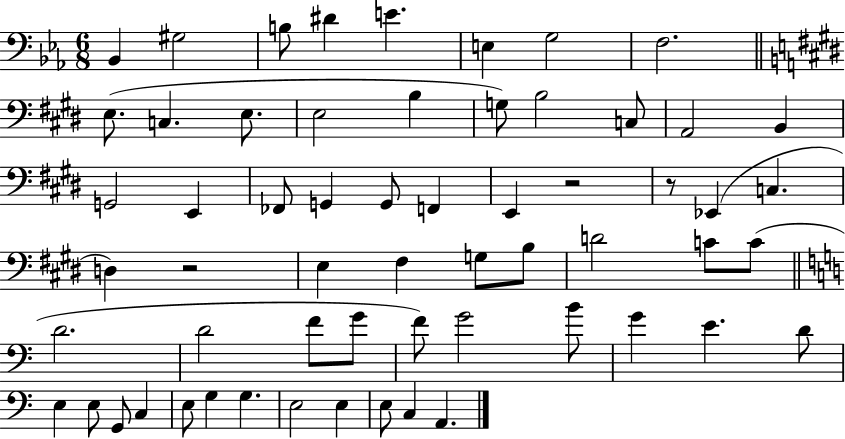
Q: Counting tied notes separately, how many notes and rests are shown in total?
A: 60